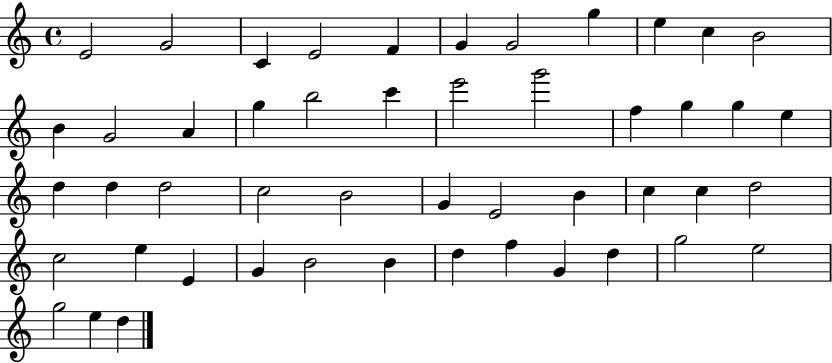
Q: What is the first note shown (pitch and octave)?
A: E4